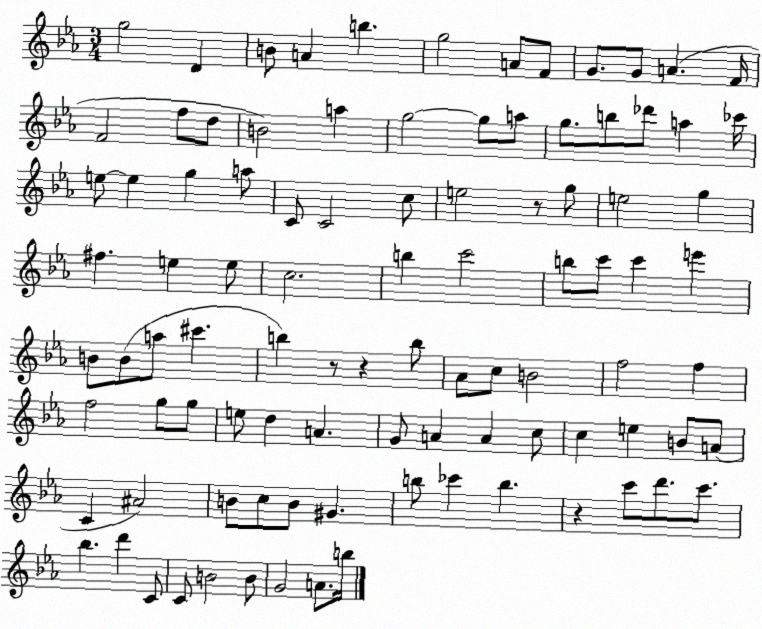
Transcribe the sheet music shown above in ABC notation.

X:1
T:
M:3/4
L:1/8
K:Eb
g4 D2 | =B =A2 =b3 | g4 =A F | G3/2 G (=A3 F/2 |
F4 f d | =B4) =a2 | g4- g =a | g3/2 =b _d' =a2 _c'/2 |
=e- =e2 g2 =a | C C4 c | =e4 z g | =e4 g2 |
^f3 =e2 =e | c6 | =b2 c'4 | =b c' c'2 =e'2 |
=B (=B =a ^c'3 | =b2) z z2 =b | A c =B4 | f4 f2 |
f4 g g | =e d2 =A3 | G =A2 =A2 c | c2 =e2 =B (=A |
C2 ^A4) | =B c =B ^G3 | =b _c'2 =b3 | z2 c' d'3/2 c'3/2 |
b3 d'2 C | C =B4 =B | G4 =A3/2 =b/2 |]